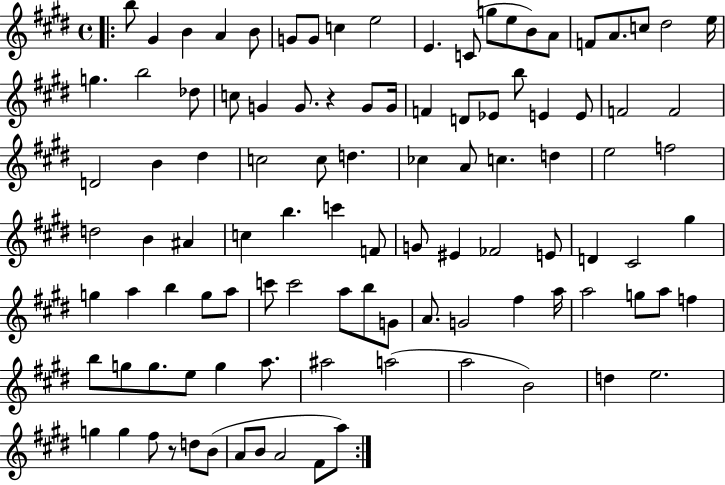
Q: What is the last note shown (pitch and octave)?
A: A5